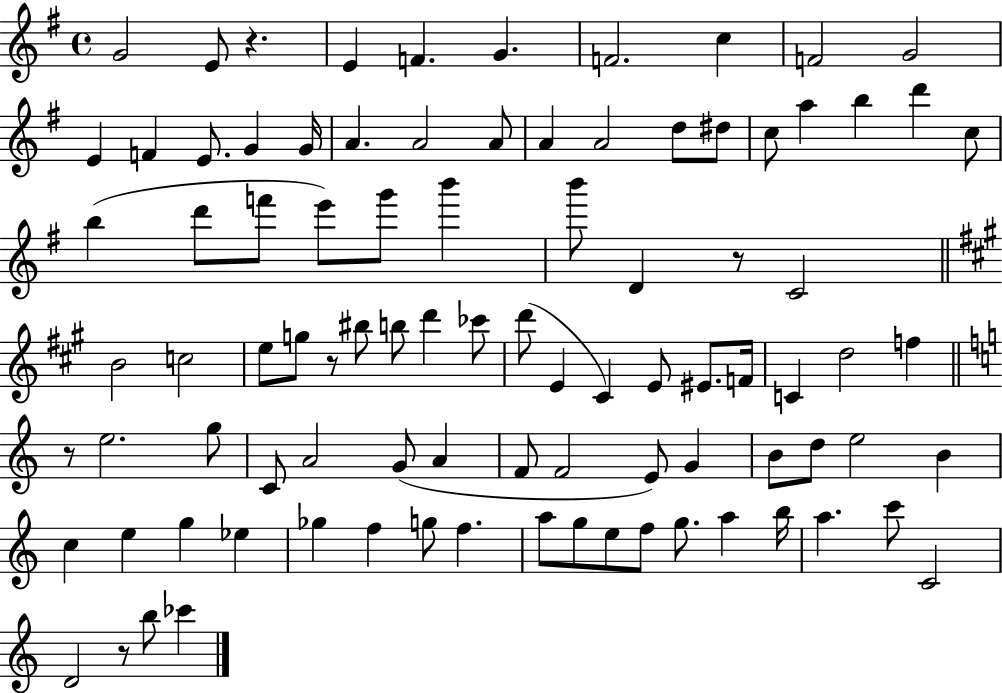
{
  \clef treble
  \time 4/4
  \defaultTimeSignature
  \key g \major
  g'2 e'8 r4. | e'4 f'4. g'4. | f'2. c''4 | f'2 g'2 | \break e'4 f'4 e'8. g'4 g'16 | a'4. a'2 a'8 | a'4 a'2 d''8 dis''8 | c''8 a''4 b''4 d'''4 c''8 | \break b''4( d'''8 f'''8 e'''8) g'''8 b'''4 | b'''8 d'4 r8 c'2 | \bar "||" \break \key a \major b'2 c''2 | e''8 g''8 r8 bis''8 b''8 d'''4 ces'''8 | d'''8( e'4 cis'4) e'8 eis'8. f'16 | c'4 d''2 f''4 | \break \bar "||" \break \key c \major r8 e''2. g''8 | c'8 a'2 g'8( a'4 | f'8 f'2 e'8) g'4 | b'8 d''8 e''2 b'4 | \break c''4 e''4 g''4 ees''4 | ges''4 f''4 g''8 f''4. | a''8 g''8 e''8 f''8 g''8. a''4 b''16 | a''4. c'''8 c'2 | \break d'2 r8 b''8 ces'''4 | \bar "|."
}